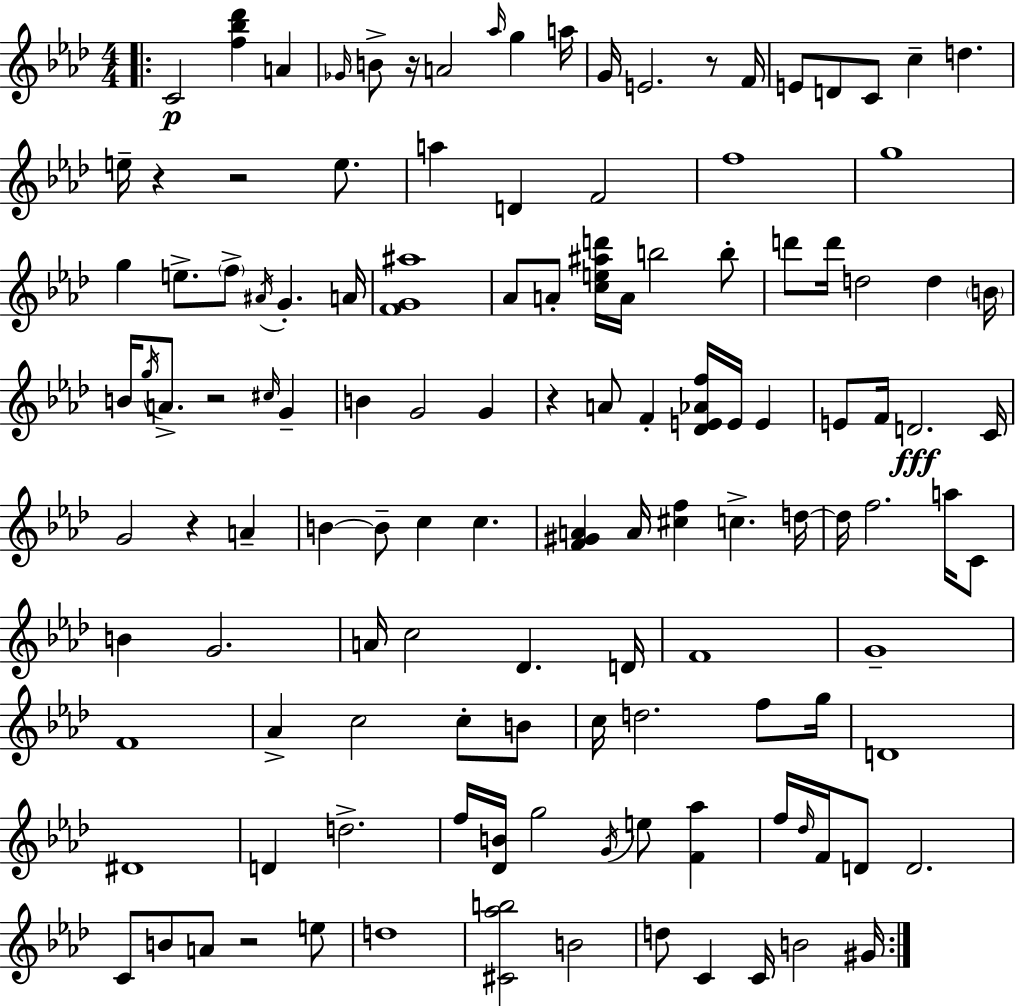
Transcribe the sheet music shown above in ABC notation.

X:1
T:
M:4/4
L:1/8
K:Fm
|: !p!C4 [fbd']2 =A2 | {_G/2} !accent!=B z/2 =A4 {_a/2} =g2 =a/2 | G/2 =E6 z F/2 | =E =D C !tenuto!c2 =d3 |
!tenuto!=e/2 z2 z4 =e3/2 | =a2 =D2 F4 | f8 | g8 |
g2 !accent!=e3/2 !accent!f {/^A/2} .G3 =A/2 | [FG^a]8 | A .=A [c=e^a=d']/2 =A/2 =b4 .=b | =d' =d'/2 =d4 =d2 =B/2 |
=B/2 {/g/2} !accent!=A3/2 z4 {^c/2} !tenuto!G2 | =B2 G4 G2 | z2 =A .F2 [D=E_Af]/2 =E/2 =E2 | =E F/2 !fff!=D6 C/2 |
G4 z2 !tenuto!=A2 | =B2- !tenuto!=B c2 c3 | [F^G=A]2 =A/2 [^cf]2 !accent!=c3 =d/2- | =d/2 f6 =a/2 C |
=B2 G6 | =A/2 c4 D3 =D/2 | F8 | !tenuto!G8 |
F8 | !accent!A2 c4 .c =B | c/2 =d6 f g/2 | =D8 |
^D8 | =D2 !accent!=d6 | f/2 [D=B]/2 g4 {/G/2} =e [Fa]2 | f/2 {d/2} F/2 =D =D6 |
C =B =A z4 =e | =d8 | [^Ca=b]4 =B4 | =d C2 C/2 =B4 ^G/2 :|